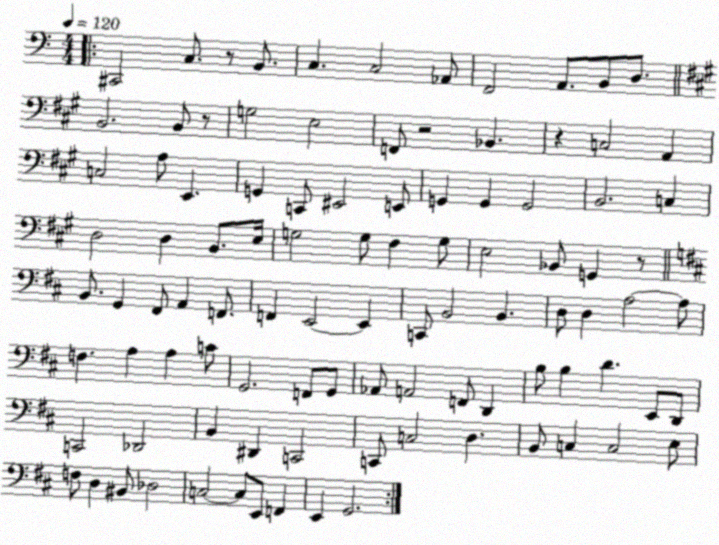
X:1
T:
M:4/4
L:1/8
Q:1/4=120
K:C clef=bass
|: ^C,,4 =C,3/2 z B,,3/2 | C,3 C,4 _A,, | F,,4 A,,3/2 B,, D,3/2 ||
K:A clef=bass
B,,6 B,, z | =G,4 E,4 | =F,, z4 _B,,3 | z2 =C,4 A,,2 |
=C,4 A, E,,3 | =G,,2 =C,, ^E,,4 =E,, | =G,,2 =G,,2 =G,,4 | B,,6 =C,2 |
D,4 D,2 B,,3/2 E,/2 | =G,4 =G, F,2 =G, | E,4 _B,, =G,,2 z ||
K:D clef=bass
B,,3/2 G,,2 F,, A,,2 =F,,3/2 | =F,,2 E,,4- E,,2 | =C,, B,,4 B,,3 | D, D,2 A,4- A, |
=F,3 A,2 A,2 =C | G,,6 =F,, G,, | _A,, =A,,4 =F,, D,,2 | B, B,2 D3 E,, D,, |
=C,,4 _D,,4 | B,,2 ^D,,2 =C,,4 | =C,, =C,4 D,3 | B,, =C,2 =C,4 E, |
=F, D,2 ^B,, _D,4 | =C,4- =C, E,, =F,,2 | E,,2 G,,6 :|